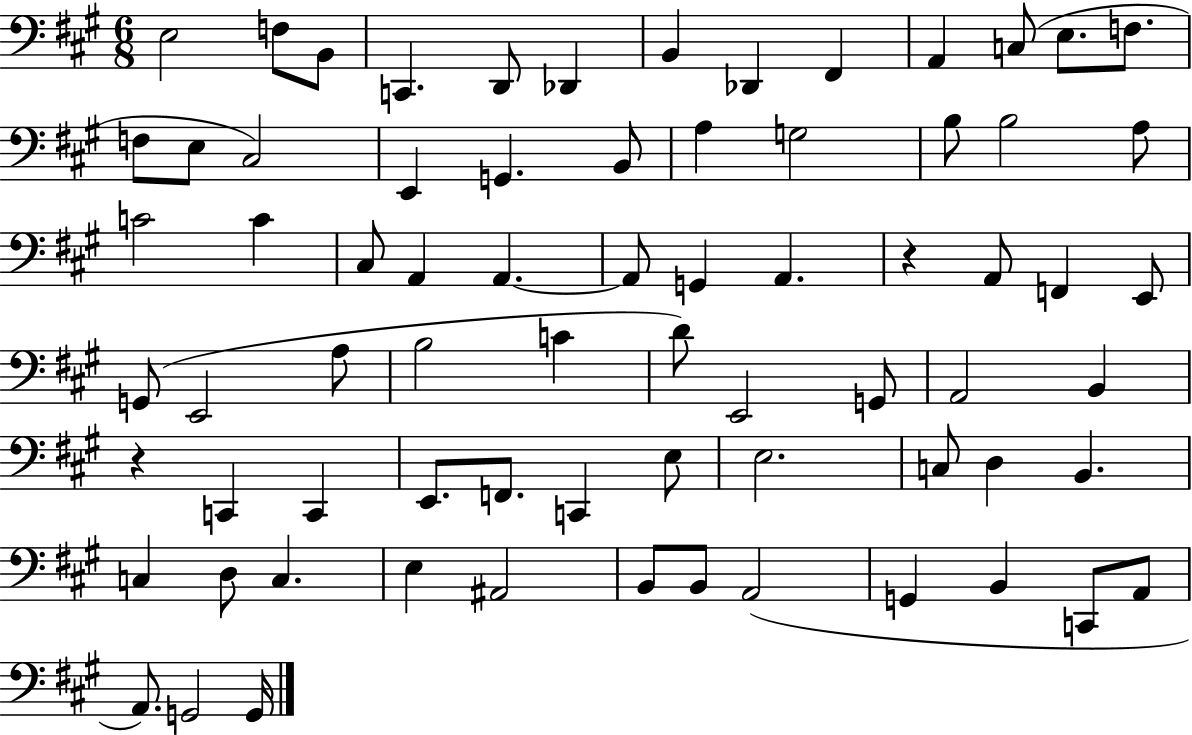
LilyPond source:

{
  \clef bass
  \numericTimeSignature
  \time 6/8
  \key a \major
  e2 f8 b,8 | c,4. d,8 des,4 | b,4 des,4 fis,4 | a,4 c8( e8. f8. | \break f8 e8 cis2) | e,4 g,4. b,8 | a4 g2 | b8 b2 a8 | \break c'2 c'4 | cis8 a,4 a,4.~ | a,8 g,4 a,4. | r4 a,8 f,4 e,8 | \break g,8( e,2 a8 | b2 c'4 | d'8) e,2 g,8 | a,2 b,4 | \break r4 c,4 c,4 | e,8. f,8. c,4 e8 | e2. | c8 d4 b,4. | \break c4 d8 c4. | e4 ais,2 | b,8 b,8 a,2( | g,4 b,4 c,8 a,8 | \break a,8.) g,2 g,16 | \bar "|."
}